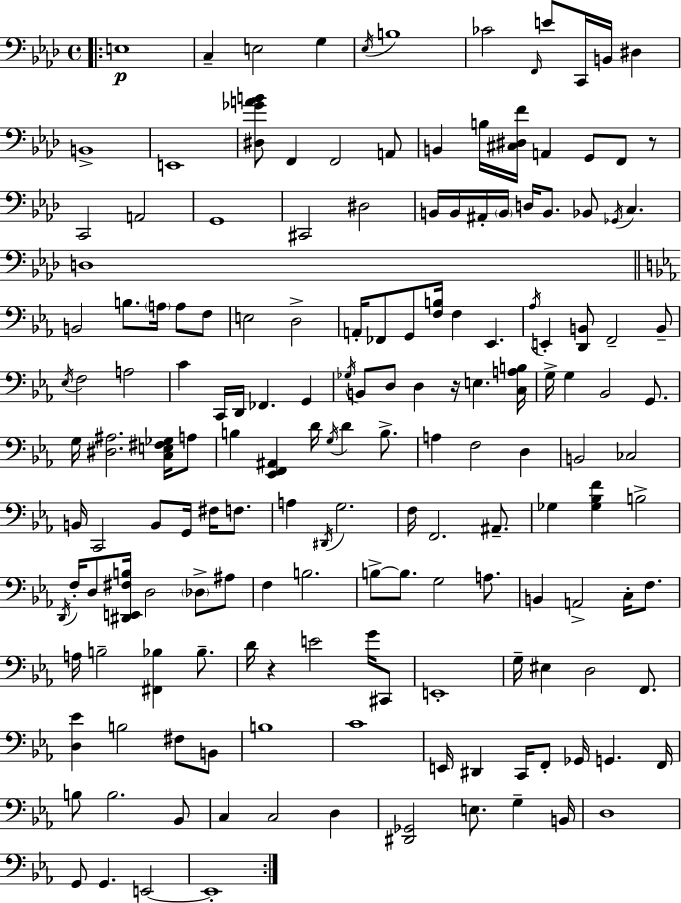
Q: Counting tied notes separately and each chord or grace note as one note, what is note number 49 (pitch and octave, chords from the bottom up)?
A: G2